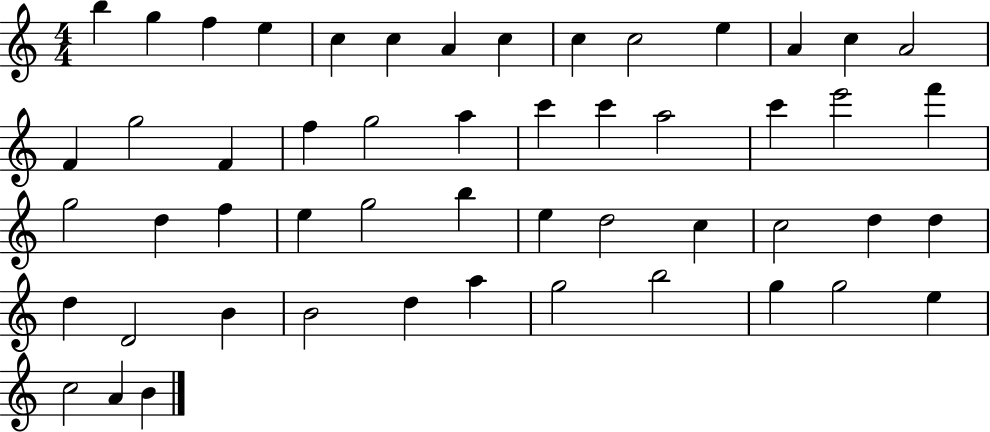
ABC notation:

X:1
T:
M:4/4
L:1/8
K:C
b2 g2 f2 e2 | c2 c2 A2 c2 | c2 c4 e2 | A2 c2 A4 |
F2 g4 F2 | f2 g4 a2 | c'2 c'2 a4 | c'2 e'4 f'2 |
g4 d2 f2 | e2 g4 b2 | e2 d4 c2 | c4 d2 d2 |
d2 D4 B2 | B4 d2 a2 | g4 b4 | g2 g4 e2 |
c4 A2 B2 |]